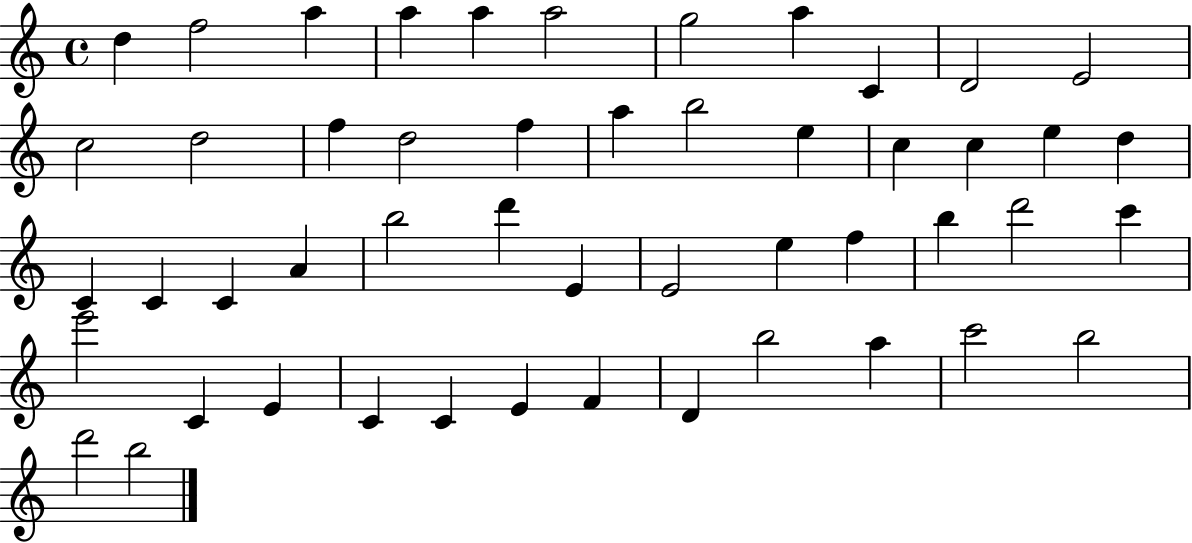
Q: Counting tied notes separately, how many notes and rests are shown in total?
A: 50